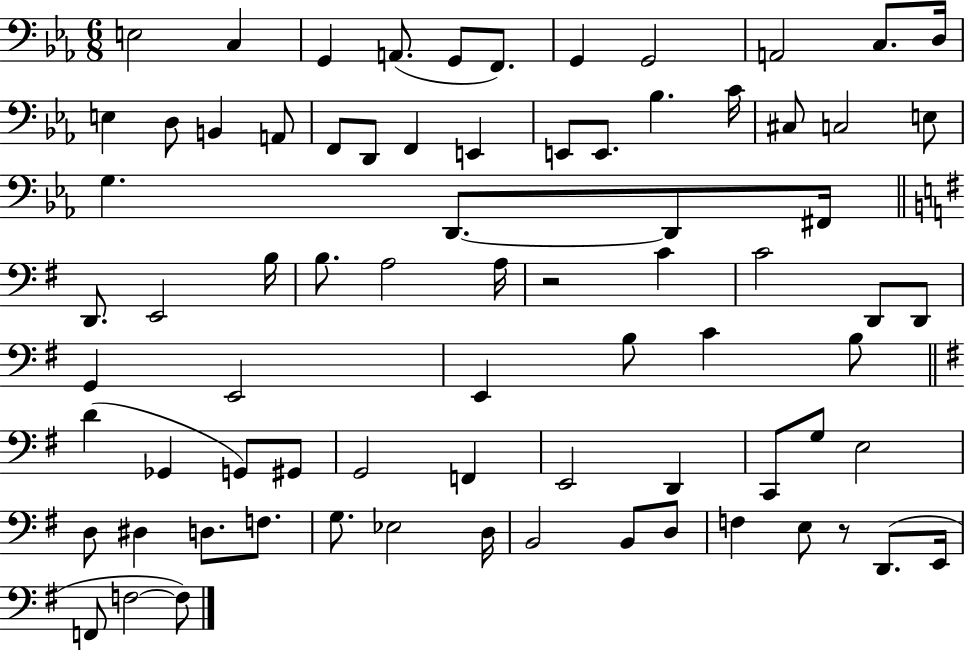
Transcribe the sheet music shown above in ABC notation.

X:1
T:
M:6/8
L:1/8
K:Eb clef=bass
=E,4 C,2 | G,,2 (=A,,3/2 G,, F,,3/2) | G,,2 G,,4 | =A,,4 C,3/2 D,/2 |
=E,2 D, =B,,2 =A,, | F,, D,, F,,2 =E,,2 | =E,, =E,,3/2 B,3 C/2 | ^C, =C,4 =E, |
G,3 D,,3/2- D,, ^F,,/2 ||
K:G clef=bass
D,,3/2 E,,4 B,/2 | B,3/2 A,4 A,/2 | z4 C2 | C4 D,, D,, |
G,,2 E,,4 | E,,2 B, C2 B, ||
K:G clef=bass
(D2 _G,,2 =G,,) ^G,, | G,,4 =F,,2 | E,,4 D,,2 | C,, G, E,4 |
D, ^D,2 =D,3/2 =F,3/2 | G,3/2 _E,4 D,/2 | B,,4 B,, D, | =F,2 E, z (D,,3/2 E,,/2 |
=F,, =F,4- =F,) |]